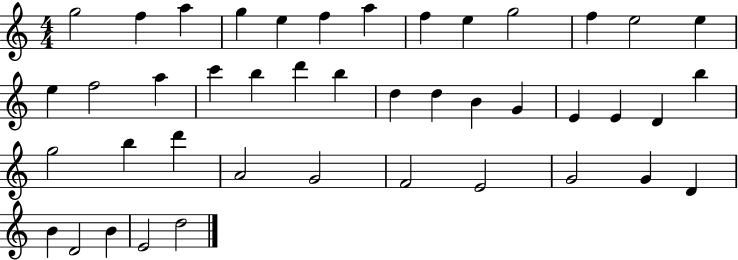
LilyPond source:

{
  \clef treble
  \numericTimeSignature
  \time 4/4
  \key c \major
  g''2 f''4 a''4 | g''4 e''4 f''4 a''4 | f''4 e''4 g''2 | f''4 e''2 e''4 | \break e''4 f''2 a''4 | c'''4 b''4 d'''4 b''4 | d''4 d''4 b'4 g'4 | e'4 e'4 d'4 b''4 | \break g''2 b''4 d'''4 | a'2 g'2 | f'2 e'2 | g'2 g'4 d'4 | \break b'4 d'2 b'4 | e'2 d''2 | \bar "|."
}